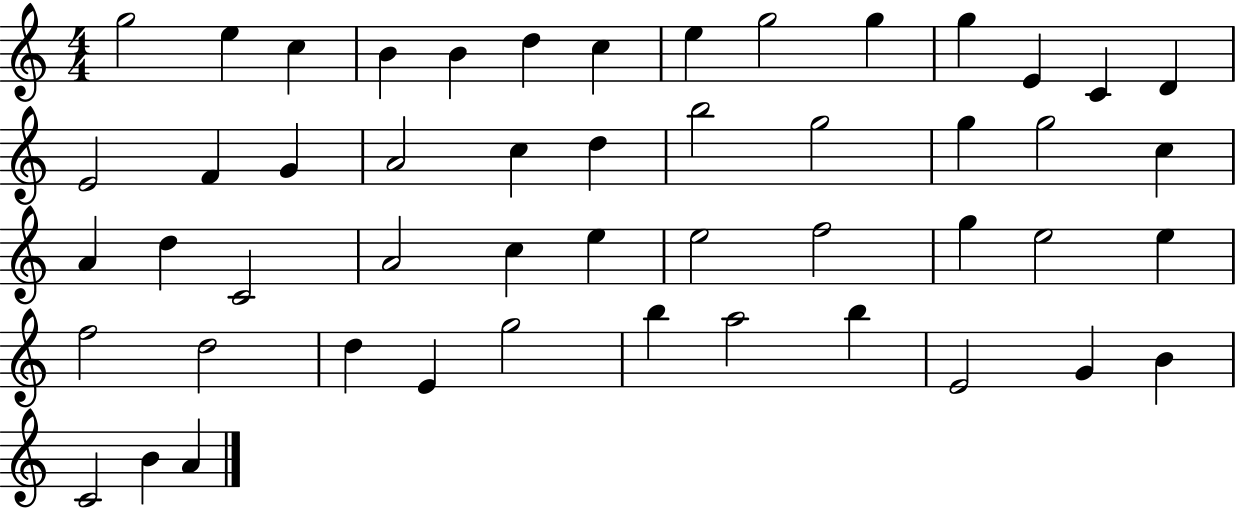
{
  \clef treble
  \numericTimeSignature
  \time 4/4
  \key c \major
  g''2 e''4 c''4 | b'4 b'4 d''4 c''4 | e''4 g''2 g''4 | g''4 e'4 c'4 d'4 | \break e'2 f'4 g'4 | a'2 c''4 d''4 | b''2 g''2 | g''4 g''2 c''4 | \break a'4 d''4 c'2 | a'2 c''4 e''4 | e''2 f''2 | g''4 e''2 e''4 | \break f''2 d''2 | d''4 e'4 g''2 | b''4 a''2 b''4 | e'2 g'4 b'4 | \break c'2 b'4 a'4 | \bar "|."
}